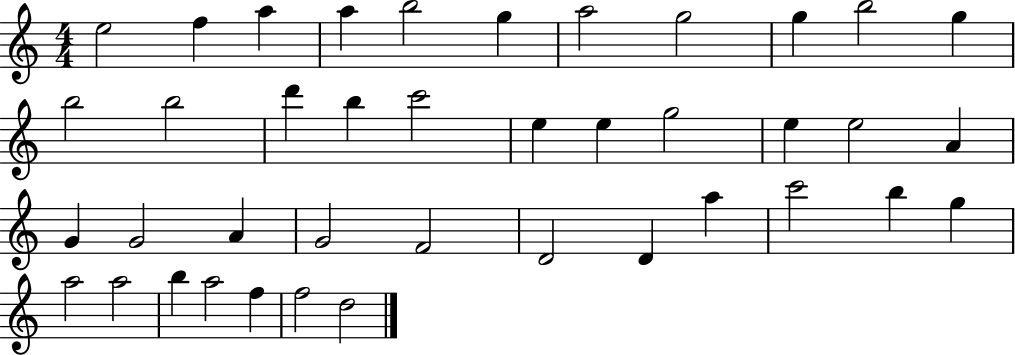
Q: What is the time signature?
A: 4/4